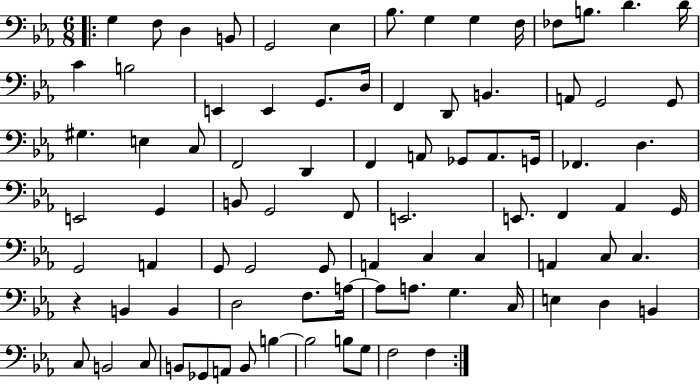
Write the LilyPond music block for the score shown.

{
  \clef bass
  \numericTimeSignature
  \time 6/8
  \key ees \major
  \repeat volta 2 { \bar ".|:" g4 f8 d4 b,8 | g,2 ees4 | bes8. g4 g4 f16 | fes8 b8. d'4. d'16 | \break c'4 b2 | e,4 e,4 g,8. d16 | f,4 d,8 b,4. | a,8 g,2 g,8 | \break gis4. e4 c8 | f,2 d,4 | f,4 a,8 ges,8 a,8. g,16 | fes,4. d4. | \break e,2 g,4 | b,8 g,2 f,8 | e,2. | e,8. f,4 aes,4 g,16 | \break g,2 a,4 | g,8 g,2 g,8 | a,4 c4 c4 | a,4 c8 c4. | \break r4 b,4 b,4 | d2 f8. a16~ | a8 a8. g4. c16 | e4 d4 b,4 | \break c8 b,2 c8 | b,8 ges,8 a,8 b,8 b4~ | b2 b8 g8 | f2 f4 | \break }
}